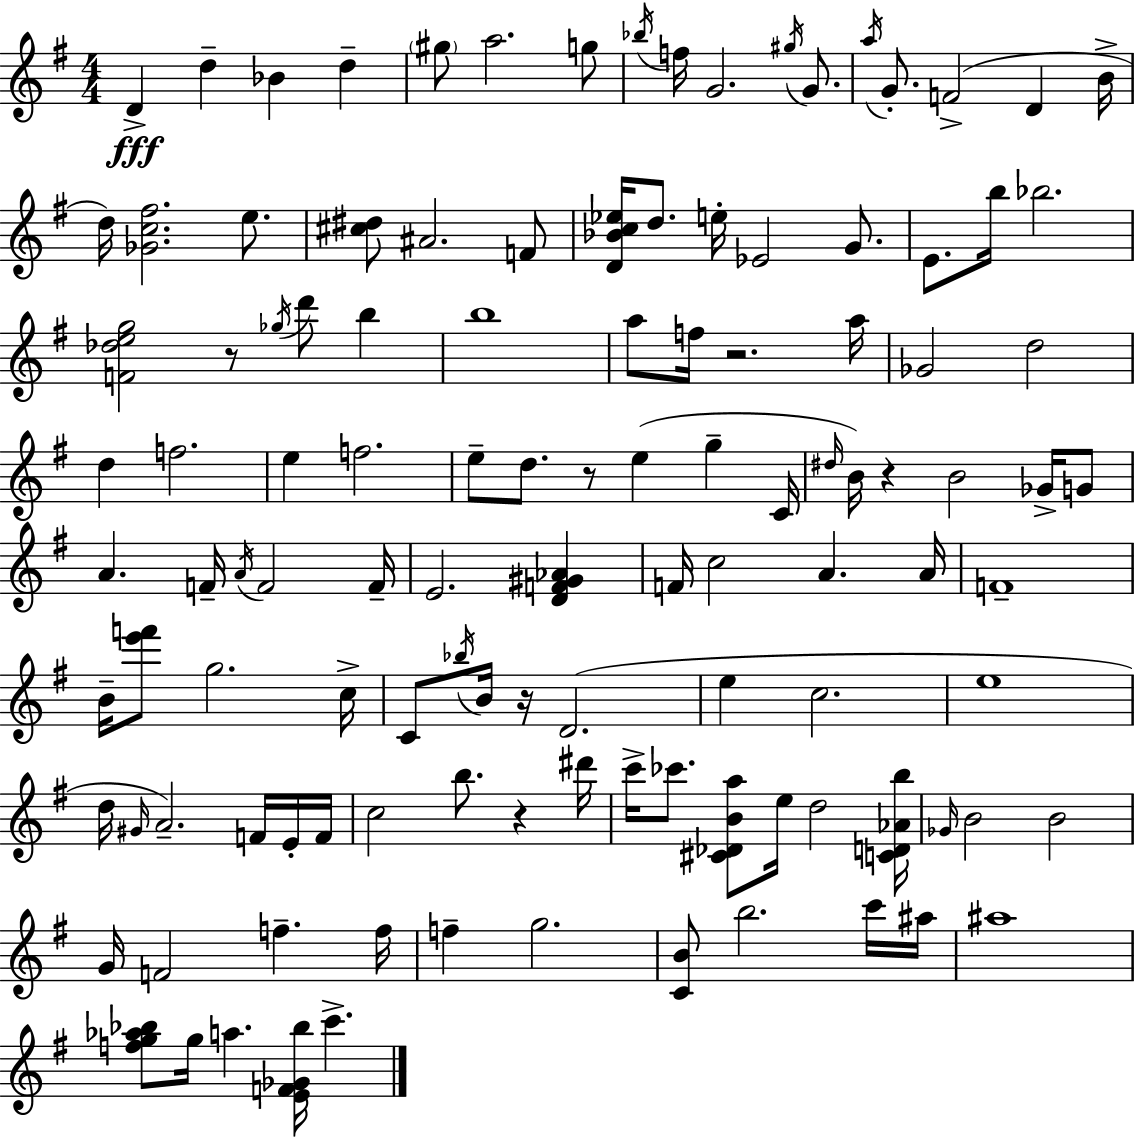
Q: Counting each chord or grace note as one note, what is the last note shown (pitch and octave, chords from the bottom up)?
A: C6